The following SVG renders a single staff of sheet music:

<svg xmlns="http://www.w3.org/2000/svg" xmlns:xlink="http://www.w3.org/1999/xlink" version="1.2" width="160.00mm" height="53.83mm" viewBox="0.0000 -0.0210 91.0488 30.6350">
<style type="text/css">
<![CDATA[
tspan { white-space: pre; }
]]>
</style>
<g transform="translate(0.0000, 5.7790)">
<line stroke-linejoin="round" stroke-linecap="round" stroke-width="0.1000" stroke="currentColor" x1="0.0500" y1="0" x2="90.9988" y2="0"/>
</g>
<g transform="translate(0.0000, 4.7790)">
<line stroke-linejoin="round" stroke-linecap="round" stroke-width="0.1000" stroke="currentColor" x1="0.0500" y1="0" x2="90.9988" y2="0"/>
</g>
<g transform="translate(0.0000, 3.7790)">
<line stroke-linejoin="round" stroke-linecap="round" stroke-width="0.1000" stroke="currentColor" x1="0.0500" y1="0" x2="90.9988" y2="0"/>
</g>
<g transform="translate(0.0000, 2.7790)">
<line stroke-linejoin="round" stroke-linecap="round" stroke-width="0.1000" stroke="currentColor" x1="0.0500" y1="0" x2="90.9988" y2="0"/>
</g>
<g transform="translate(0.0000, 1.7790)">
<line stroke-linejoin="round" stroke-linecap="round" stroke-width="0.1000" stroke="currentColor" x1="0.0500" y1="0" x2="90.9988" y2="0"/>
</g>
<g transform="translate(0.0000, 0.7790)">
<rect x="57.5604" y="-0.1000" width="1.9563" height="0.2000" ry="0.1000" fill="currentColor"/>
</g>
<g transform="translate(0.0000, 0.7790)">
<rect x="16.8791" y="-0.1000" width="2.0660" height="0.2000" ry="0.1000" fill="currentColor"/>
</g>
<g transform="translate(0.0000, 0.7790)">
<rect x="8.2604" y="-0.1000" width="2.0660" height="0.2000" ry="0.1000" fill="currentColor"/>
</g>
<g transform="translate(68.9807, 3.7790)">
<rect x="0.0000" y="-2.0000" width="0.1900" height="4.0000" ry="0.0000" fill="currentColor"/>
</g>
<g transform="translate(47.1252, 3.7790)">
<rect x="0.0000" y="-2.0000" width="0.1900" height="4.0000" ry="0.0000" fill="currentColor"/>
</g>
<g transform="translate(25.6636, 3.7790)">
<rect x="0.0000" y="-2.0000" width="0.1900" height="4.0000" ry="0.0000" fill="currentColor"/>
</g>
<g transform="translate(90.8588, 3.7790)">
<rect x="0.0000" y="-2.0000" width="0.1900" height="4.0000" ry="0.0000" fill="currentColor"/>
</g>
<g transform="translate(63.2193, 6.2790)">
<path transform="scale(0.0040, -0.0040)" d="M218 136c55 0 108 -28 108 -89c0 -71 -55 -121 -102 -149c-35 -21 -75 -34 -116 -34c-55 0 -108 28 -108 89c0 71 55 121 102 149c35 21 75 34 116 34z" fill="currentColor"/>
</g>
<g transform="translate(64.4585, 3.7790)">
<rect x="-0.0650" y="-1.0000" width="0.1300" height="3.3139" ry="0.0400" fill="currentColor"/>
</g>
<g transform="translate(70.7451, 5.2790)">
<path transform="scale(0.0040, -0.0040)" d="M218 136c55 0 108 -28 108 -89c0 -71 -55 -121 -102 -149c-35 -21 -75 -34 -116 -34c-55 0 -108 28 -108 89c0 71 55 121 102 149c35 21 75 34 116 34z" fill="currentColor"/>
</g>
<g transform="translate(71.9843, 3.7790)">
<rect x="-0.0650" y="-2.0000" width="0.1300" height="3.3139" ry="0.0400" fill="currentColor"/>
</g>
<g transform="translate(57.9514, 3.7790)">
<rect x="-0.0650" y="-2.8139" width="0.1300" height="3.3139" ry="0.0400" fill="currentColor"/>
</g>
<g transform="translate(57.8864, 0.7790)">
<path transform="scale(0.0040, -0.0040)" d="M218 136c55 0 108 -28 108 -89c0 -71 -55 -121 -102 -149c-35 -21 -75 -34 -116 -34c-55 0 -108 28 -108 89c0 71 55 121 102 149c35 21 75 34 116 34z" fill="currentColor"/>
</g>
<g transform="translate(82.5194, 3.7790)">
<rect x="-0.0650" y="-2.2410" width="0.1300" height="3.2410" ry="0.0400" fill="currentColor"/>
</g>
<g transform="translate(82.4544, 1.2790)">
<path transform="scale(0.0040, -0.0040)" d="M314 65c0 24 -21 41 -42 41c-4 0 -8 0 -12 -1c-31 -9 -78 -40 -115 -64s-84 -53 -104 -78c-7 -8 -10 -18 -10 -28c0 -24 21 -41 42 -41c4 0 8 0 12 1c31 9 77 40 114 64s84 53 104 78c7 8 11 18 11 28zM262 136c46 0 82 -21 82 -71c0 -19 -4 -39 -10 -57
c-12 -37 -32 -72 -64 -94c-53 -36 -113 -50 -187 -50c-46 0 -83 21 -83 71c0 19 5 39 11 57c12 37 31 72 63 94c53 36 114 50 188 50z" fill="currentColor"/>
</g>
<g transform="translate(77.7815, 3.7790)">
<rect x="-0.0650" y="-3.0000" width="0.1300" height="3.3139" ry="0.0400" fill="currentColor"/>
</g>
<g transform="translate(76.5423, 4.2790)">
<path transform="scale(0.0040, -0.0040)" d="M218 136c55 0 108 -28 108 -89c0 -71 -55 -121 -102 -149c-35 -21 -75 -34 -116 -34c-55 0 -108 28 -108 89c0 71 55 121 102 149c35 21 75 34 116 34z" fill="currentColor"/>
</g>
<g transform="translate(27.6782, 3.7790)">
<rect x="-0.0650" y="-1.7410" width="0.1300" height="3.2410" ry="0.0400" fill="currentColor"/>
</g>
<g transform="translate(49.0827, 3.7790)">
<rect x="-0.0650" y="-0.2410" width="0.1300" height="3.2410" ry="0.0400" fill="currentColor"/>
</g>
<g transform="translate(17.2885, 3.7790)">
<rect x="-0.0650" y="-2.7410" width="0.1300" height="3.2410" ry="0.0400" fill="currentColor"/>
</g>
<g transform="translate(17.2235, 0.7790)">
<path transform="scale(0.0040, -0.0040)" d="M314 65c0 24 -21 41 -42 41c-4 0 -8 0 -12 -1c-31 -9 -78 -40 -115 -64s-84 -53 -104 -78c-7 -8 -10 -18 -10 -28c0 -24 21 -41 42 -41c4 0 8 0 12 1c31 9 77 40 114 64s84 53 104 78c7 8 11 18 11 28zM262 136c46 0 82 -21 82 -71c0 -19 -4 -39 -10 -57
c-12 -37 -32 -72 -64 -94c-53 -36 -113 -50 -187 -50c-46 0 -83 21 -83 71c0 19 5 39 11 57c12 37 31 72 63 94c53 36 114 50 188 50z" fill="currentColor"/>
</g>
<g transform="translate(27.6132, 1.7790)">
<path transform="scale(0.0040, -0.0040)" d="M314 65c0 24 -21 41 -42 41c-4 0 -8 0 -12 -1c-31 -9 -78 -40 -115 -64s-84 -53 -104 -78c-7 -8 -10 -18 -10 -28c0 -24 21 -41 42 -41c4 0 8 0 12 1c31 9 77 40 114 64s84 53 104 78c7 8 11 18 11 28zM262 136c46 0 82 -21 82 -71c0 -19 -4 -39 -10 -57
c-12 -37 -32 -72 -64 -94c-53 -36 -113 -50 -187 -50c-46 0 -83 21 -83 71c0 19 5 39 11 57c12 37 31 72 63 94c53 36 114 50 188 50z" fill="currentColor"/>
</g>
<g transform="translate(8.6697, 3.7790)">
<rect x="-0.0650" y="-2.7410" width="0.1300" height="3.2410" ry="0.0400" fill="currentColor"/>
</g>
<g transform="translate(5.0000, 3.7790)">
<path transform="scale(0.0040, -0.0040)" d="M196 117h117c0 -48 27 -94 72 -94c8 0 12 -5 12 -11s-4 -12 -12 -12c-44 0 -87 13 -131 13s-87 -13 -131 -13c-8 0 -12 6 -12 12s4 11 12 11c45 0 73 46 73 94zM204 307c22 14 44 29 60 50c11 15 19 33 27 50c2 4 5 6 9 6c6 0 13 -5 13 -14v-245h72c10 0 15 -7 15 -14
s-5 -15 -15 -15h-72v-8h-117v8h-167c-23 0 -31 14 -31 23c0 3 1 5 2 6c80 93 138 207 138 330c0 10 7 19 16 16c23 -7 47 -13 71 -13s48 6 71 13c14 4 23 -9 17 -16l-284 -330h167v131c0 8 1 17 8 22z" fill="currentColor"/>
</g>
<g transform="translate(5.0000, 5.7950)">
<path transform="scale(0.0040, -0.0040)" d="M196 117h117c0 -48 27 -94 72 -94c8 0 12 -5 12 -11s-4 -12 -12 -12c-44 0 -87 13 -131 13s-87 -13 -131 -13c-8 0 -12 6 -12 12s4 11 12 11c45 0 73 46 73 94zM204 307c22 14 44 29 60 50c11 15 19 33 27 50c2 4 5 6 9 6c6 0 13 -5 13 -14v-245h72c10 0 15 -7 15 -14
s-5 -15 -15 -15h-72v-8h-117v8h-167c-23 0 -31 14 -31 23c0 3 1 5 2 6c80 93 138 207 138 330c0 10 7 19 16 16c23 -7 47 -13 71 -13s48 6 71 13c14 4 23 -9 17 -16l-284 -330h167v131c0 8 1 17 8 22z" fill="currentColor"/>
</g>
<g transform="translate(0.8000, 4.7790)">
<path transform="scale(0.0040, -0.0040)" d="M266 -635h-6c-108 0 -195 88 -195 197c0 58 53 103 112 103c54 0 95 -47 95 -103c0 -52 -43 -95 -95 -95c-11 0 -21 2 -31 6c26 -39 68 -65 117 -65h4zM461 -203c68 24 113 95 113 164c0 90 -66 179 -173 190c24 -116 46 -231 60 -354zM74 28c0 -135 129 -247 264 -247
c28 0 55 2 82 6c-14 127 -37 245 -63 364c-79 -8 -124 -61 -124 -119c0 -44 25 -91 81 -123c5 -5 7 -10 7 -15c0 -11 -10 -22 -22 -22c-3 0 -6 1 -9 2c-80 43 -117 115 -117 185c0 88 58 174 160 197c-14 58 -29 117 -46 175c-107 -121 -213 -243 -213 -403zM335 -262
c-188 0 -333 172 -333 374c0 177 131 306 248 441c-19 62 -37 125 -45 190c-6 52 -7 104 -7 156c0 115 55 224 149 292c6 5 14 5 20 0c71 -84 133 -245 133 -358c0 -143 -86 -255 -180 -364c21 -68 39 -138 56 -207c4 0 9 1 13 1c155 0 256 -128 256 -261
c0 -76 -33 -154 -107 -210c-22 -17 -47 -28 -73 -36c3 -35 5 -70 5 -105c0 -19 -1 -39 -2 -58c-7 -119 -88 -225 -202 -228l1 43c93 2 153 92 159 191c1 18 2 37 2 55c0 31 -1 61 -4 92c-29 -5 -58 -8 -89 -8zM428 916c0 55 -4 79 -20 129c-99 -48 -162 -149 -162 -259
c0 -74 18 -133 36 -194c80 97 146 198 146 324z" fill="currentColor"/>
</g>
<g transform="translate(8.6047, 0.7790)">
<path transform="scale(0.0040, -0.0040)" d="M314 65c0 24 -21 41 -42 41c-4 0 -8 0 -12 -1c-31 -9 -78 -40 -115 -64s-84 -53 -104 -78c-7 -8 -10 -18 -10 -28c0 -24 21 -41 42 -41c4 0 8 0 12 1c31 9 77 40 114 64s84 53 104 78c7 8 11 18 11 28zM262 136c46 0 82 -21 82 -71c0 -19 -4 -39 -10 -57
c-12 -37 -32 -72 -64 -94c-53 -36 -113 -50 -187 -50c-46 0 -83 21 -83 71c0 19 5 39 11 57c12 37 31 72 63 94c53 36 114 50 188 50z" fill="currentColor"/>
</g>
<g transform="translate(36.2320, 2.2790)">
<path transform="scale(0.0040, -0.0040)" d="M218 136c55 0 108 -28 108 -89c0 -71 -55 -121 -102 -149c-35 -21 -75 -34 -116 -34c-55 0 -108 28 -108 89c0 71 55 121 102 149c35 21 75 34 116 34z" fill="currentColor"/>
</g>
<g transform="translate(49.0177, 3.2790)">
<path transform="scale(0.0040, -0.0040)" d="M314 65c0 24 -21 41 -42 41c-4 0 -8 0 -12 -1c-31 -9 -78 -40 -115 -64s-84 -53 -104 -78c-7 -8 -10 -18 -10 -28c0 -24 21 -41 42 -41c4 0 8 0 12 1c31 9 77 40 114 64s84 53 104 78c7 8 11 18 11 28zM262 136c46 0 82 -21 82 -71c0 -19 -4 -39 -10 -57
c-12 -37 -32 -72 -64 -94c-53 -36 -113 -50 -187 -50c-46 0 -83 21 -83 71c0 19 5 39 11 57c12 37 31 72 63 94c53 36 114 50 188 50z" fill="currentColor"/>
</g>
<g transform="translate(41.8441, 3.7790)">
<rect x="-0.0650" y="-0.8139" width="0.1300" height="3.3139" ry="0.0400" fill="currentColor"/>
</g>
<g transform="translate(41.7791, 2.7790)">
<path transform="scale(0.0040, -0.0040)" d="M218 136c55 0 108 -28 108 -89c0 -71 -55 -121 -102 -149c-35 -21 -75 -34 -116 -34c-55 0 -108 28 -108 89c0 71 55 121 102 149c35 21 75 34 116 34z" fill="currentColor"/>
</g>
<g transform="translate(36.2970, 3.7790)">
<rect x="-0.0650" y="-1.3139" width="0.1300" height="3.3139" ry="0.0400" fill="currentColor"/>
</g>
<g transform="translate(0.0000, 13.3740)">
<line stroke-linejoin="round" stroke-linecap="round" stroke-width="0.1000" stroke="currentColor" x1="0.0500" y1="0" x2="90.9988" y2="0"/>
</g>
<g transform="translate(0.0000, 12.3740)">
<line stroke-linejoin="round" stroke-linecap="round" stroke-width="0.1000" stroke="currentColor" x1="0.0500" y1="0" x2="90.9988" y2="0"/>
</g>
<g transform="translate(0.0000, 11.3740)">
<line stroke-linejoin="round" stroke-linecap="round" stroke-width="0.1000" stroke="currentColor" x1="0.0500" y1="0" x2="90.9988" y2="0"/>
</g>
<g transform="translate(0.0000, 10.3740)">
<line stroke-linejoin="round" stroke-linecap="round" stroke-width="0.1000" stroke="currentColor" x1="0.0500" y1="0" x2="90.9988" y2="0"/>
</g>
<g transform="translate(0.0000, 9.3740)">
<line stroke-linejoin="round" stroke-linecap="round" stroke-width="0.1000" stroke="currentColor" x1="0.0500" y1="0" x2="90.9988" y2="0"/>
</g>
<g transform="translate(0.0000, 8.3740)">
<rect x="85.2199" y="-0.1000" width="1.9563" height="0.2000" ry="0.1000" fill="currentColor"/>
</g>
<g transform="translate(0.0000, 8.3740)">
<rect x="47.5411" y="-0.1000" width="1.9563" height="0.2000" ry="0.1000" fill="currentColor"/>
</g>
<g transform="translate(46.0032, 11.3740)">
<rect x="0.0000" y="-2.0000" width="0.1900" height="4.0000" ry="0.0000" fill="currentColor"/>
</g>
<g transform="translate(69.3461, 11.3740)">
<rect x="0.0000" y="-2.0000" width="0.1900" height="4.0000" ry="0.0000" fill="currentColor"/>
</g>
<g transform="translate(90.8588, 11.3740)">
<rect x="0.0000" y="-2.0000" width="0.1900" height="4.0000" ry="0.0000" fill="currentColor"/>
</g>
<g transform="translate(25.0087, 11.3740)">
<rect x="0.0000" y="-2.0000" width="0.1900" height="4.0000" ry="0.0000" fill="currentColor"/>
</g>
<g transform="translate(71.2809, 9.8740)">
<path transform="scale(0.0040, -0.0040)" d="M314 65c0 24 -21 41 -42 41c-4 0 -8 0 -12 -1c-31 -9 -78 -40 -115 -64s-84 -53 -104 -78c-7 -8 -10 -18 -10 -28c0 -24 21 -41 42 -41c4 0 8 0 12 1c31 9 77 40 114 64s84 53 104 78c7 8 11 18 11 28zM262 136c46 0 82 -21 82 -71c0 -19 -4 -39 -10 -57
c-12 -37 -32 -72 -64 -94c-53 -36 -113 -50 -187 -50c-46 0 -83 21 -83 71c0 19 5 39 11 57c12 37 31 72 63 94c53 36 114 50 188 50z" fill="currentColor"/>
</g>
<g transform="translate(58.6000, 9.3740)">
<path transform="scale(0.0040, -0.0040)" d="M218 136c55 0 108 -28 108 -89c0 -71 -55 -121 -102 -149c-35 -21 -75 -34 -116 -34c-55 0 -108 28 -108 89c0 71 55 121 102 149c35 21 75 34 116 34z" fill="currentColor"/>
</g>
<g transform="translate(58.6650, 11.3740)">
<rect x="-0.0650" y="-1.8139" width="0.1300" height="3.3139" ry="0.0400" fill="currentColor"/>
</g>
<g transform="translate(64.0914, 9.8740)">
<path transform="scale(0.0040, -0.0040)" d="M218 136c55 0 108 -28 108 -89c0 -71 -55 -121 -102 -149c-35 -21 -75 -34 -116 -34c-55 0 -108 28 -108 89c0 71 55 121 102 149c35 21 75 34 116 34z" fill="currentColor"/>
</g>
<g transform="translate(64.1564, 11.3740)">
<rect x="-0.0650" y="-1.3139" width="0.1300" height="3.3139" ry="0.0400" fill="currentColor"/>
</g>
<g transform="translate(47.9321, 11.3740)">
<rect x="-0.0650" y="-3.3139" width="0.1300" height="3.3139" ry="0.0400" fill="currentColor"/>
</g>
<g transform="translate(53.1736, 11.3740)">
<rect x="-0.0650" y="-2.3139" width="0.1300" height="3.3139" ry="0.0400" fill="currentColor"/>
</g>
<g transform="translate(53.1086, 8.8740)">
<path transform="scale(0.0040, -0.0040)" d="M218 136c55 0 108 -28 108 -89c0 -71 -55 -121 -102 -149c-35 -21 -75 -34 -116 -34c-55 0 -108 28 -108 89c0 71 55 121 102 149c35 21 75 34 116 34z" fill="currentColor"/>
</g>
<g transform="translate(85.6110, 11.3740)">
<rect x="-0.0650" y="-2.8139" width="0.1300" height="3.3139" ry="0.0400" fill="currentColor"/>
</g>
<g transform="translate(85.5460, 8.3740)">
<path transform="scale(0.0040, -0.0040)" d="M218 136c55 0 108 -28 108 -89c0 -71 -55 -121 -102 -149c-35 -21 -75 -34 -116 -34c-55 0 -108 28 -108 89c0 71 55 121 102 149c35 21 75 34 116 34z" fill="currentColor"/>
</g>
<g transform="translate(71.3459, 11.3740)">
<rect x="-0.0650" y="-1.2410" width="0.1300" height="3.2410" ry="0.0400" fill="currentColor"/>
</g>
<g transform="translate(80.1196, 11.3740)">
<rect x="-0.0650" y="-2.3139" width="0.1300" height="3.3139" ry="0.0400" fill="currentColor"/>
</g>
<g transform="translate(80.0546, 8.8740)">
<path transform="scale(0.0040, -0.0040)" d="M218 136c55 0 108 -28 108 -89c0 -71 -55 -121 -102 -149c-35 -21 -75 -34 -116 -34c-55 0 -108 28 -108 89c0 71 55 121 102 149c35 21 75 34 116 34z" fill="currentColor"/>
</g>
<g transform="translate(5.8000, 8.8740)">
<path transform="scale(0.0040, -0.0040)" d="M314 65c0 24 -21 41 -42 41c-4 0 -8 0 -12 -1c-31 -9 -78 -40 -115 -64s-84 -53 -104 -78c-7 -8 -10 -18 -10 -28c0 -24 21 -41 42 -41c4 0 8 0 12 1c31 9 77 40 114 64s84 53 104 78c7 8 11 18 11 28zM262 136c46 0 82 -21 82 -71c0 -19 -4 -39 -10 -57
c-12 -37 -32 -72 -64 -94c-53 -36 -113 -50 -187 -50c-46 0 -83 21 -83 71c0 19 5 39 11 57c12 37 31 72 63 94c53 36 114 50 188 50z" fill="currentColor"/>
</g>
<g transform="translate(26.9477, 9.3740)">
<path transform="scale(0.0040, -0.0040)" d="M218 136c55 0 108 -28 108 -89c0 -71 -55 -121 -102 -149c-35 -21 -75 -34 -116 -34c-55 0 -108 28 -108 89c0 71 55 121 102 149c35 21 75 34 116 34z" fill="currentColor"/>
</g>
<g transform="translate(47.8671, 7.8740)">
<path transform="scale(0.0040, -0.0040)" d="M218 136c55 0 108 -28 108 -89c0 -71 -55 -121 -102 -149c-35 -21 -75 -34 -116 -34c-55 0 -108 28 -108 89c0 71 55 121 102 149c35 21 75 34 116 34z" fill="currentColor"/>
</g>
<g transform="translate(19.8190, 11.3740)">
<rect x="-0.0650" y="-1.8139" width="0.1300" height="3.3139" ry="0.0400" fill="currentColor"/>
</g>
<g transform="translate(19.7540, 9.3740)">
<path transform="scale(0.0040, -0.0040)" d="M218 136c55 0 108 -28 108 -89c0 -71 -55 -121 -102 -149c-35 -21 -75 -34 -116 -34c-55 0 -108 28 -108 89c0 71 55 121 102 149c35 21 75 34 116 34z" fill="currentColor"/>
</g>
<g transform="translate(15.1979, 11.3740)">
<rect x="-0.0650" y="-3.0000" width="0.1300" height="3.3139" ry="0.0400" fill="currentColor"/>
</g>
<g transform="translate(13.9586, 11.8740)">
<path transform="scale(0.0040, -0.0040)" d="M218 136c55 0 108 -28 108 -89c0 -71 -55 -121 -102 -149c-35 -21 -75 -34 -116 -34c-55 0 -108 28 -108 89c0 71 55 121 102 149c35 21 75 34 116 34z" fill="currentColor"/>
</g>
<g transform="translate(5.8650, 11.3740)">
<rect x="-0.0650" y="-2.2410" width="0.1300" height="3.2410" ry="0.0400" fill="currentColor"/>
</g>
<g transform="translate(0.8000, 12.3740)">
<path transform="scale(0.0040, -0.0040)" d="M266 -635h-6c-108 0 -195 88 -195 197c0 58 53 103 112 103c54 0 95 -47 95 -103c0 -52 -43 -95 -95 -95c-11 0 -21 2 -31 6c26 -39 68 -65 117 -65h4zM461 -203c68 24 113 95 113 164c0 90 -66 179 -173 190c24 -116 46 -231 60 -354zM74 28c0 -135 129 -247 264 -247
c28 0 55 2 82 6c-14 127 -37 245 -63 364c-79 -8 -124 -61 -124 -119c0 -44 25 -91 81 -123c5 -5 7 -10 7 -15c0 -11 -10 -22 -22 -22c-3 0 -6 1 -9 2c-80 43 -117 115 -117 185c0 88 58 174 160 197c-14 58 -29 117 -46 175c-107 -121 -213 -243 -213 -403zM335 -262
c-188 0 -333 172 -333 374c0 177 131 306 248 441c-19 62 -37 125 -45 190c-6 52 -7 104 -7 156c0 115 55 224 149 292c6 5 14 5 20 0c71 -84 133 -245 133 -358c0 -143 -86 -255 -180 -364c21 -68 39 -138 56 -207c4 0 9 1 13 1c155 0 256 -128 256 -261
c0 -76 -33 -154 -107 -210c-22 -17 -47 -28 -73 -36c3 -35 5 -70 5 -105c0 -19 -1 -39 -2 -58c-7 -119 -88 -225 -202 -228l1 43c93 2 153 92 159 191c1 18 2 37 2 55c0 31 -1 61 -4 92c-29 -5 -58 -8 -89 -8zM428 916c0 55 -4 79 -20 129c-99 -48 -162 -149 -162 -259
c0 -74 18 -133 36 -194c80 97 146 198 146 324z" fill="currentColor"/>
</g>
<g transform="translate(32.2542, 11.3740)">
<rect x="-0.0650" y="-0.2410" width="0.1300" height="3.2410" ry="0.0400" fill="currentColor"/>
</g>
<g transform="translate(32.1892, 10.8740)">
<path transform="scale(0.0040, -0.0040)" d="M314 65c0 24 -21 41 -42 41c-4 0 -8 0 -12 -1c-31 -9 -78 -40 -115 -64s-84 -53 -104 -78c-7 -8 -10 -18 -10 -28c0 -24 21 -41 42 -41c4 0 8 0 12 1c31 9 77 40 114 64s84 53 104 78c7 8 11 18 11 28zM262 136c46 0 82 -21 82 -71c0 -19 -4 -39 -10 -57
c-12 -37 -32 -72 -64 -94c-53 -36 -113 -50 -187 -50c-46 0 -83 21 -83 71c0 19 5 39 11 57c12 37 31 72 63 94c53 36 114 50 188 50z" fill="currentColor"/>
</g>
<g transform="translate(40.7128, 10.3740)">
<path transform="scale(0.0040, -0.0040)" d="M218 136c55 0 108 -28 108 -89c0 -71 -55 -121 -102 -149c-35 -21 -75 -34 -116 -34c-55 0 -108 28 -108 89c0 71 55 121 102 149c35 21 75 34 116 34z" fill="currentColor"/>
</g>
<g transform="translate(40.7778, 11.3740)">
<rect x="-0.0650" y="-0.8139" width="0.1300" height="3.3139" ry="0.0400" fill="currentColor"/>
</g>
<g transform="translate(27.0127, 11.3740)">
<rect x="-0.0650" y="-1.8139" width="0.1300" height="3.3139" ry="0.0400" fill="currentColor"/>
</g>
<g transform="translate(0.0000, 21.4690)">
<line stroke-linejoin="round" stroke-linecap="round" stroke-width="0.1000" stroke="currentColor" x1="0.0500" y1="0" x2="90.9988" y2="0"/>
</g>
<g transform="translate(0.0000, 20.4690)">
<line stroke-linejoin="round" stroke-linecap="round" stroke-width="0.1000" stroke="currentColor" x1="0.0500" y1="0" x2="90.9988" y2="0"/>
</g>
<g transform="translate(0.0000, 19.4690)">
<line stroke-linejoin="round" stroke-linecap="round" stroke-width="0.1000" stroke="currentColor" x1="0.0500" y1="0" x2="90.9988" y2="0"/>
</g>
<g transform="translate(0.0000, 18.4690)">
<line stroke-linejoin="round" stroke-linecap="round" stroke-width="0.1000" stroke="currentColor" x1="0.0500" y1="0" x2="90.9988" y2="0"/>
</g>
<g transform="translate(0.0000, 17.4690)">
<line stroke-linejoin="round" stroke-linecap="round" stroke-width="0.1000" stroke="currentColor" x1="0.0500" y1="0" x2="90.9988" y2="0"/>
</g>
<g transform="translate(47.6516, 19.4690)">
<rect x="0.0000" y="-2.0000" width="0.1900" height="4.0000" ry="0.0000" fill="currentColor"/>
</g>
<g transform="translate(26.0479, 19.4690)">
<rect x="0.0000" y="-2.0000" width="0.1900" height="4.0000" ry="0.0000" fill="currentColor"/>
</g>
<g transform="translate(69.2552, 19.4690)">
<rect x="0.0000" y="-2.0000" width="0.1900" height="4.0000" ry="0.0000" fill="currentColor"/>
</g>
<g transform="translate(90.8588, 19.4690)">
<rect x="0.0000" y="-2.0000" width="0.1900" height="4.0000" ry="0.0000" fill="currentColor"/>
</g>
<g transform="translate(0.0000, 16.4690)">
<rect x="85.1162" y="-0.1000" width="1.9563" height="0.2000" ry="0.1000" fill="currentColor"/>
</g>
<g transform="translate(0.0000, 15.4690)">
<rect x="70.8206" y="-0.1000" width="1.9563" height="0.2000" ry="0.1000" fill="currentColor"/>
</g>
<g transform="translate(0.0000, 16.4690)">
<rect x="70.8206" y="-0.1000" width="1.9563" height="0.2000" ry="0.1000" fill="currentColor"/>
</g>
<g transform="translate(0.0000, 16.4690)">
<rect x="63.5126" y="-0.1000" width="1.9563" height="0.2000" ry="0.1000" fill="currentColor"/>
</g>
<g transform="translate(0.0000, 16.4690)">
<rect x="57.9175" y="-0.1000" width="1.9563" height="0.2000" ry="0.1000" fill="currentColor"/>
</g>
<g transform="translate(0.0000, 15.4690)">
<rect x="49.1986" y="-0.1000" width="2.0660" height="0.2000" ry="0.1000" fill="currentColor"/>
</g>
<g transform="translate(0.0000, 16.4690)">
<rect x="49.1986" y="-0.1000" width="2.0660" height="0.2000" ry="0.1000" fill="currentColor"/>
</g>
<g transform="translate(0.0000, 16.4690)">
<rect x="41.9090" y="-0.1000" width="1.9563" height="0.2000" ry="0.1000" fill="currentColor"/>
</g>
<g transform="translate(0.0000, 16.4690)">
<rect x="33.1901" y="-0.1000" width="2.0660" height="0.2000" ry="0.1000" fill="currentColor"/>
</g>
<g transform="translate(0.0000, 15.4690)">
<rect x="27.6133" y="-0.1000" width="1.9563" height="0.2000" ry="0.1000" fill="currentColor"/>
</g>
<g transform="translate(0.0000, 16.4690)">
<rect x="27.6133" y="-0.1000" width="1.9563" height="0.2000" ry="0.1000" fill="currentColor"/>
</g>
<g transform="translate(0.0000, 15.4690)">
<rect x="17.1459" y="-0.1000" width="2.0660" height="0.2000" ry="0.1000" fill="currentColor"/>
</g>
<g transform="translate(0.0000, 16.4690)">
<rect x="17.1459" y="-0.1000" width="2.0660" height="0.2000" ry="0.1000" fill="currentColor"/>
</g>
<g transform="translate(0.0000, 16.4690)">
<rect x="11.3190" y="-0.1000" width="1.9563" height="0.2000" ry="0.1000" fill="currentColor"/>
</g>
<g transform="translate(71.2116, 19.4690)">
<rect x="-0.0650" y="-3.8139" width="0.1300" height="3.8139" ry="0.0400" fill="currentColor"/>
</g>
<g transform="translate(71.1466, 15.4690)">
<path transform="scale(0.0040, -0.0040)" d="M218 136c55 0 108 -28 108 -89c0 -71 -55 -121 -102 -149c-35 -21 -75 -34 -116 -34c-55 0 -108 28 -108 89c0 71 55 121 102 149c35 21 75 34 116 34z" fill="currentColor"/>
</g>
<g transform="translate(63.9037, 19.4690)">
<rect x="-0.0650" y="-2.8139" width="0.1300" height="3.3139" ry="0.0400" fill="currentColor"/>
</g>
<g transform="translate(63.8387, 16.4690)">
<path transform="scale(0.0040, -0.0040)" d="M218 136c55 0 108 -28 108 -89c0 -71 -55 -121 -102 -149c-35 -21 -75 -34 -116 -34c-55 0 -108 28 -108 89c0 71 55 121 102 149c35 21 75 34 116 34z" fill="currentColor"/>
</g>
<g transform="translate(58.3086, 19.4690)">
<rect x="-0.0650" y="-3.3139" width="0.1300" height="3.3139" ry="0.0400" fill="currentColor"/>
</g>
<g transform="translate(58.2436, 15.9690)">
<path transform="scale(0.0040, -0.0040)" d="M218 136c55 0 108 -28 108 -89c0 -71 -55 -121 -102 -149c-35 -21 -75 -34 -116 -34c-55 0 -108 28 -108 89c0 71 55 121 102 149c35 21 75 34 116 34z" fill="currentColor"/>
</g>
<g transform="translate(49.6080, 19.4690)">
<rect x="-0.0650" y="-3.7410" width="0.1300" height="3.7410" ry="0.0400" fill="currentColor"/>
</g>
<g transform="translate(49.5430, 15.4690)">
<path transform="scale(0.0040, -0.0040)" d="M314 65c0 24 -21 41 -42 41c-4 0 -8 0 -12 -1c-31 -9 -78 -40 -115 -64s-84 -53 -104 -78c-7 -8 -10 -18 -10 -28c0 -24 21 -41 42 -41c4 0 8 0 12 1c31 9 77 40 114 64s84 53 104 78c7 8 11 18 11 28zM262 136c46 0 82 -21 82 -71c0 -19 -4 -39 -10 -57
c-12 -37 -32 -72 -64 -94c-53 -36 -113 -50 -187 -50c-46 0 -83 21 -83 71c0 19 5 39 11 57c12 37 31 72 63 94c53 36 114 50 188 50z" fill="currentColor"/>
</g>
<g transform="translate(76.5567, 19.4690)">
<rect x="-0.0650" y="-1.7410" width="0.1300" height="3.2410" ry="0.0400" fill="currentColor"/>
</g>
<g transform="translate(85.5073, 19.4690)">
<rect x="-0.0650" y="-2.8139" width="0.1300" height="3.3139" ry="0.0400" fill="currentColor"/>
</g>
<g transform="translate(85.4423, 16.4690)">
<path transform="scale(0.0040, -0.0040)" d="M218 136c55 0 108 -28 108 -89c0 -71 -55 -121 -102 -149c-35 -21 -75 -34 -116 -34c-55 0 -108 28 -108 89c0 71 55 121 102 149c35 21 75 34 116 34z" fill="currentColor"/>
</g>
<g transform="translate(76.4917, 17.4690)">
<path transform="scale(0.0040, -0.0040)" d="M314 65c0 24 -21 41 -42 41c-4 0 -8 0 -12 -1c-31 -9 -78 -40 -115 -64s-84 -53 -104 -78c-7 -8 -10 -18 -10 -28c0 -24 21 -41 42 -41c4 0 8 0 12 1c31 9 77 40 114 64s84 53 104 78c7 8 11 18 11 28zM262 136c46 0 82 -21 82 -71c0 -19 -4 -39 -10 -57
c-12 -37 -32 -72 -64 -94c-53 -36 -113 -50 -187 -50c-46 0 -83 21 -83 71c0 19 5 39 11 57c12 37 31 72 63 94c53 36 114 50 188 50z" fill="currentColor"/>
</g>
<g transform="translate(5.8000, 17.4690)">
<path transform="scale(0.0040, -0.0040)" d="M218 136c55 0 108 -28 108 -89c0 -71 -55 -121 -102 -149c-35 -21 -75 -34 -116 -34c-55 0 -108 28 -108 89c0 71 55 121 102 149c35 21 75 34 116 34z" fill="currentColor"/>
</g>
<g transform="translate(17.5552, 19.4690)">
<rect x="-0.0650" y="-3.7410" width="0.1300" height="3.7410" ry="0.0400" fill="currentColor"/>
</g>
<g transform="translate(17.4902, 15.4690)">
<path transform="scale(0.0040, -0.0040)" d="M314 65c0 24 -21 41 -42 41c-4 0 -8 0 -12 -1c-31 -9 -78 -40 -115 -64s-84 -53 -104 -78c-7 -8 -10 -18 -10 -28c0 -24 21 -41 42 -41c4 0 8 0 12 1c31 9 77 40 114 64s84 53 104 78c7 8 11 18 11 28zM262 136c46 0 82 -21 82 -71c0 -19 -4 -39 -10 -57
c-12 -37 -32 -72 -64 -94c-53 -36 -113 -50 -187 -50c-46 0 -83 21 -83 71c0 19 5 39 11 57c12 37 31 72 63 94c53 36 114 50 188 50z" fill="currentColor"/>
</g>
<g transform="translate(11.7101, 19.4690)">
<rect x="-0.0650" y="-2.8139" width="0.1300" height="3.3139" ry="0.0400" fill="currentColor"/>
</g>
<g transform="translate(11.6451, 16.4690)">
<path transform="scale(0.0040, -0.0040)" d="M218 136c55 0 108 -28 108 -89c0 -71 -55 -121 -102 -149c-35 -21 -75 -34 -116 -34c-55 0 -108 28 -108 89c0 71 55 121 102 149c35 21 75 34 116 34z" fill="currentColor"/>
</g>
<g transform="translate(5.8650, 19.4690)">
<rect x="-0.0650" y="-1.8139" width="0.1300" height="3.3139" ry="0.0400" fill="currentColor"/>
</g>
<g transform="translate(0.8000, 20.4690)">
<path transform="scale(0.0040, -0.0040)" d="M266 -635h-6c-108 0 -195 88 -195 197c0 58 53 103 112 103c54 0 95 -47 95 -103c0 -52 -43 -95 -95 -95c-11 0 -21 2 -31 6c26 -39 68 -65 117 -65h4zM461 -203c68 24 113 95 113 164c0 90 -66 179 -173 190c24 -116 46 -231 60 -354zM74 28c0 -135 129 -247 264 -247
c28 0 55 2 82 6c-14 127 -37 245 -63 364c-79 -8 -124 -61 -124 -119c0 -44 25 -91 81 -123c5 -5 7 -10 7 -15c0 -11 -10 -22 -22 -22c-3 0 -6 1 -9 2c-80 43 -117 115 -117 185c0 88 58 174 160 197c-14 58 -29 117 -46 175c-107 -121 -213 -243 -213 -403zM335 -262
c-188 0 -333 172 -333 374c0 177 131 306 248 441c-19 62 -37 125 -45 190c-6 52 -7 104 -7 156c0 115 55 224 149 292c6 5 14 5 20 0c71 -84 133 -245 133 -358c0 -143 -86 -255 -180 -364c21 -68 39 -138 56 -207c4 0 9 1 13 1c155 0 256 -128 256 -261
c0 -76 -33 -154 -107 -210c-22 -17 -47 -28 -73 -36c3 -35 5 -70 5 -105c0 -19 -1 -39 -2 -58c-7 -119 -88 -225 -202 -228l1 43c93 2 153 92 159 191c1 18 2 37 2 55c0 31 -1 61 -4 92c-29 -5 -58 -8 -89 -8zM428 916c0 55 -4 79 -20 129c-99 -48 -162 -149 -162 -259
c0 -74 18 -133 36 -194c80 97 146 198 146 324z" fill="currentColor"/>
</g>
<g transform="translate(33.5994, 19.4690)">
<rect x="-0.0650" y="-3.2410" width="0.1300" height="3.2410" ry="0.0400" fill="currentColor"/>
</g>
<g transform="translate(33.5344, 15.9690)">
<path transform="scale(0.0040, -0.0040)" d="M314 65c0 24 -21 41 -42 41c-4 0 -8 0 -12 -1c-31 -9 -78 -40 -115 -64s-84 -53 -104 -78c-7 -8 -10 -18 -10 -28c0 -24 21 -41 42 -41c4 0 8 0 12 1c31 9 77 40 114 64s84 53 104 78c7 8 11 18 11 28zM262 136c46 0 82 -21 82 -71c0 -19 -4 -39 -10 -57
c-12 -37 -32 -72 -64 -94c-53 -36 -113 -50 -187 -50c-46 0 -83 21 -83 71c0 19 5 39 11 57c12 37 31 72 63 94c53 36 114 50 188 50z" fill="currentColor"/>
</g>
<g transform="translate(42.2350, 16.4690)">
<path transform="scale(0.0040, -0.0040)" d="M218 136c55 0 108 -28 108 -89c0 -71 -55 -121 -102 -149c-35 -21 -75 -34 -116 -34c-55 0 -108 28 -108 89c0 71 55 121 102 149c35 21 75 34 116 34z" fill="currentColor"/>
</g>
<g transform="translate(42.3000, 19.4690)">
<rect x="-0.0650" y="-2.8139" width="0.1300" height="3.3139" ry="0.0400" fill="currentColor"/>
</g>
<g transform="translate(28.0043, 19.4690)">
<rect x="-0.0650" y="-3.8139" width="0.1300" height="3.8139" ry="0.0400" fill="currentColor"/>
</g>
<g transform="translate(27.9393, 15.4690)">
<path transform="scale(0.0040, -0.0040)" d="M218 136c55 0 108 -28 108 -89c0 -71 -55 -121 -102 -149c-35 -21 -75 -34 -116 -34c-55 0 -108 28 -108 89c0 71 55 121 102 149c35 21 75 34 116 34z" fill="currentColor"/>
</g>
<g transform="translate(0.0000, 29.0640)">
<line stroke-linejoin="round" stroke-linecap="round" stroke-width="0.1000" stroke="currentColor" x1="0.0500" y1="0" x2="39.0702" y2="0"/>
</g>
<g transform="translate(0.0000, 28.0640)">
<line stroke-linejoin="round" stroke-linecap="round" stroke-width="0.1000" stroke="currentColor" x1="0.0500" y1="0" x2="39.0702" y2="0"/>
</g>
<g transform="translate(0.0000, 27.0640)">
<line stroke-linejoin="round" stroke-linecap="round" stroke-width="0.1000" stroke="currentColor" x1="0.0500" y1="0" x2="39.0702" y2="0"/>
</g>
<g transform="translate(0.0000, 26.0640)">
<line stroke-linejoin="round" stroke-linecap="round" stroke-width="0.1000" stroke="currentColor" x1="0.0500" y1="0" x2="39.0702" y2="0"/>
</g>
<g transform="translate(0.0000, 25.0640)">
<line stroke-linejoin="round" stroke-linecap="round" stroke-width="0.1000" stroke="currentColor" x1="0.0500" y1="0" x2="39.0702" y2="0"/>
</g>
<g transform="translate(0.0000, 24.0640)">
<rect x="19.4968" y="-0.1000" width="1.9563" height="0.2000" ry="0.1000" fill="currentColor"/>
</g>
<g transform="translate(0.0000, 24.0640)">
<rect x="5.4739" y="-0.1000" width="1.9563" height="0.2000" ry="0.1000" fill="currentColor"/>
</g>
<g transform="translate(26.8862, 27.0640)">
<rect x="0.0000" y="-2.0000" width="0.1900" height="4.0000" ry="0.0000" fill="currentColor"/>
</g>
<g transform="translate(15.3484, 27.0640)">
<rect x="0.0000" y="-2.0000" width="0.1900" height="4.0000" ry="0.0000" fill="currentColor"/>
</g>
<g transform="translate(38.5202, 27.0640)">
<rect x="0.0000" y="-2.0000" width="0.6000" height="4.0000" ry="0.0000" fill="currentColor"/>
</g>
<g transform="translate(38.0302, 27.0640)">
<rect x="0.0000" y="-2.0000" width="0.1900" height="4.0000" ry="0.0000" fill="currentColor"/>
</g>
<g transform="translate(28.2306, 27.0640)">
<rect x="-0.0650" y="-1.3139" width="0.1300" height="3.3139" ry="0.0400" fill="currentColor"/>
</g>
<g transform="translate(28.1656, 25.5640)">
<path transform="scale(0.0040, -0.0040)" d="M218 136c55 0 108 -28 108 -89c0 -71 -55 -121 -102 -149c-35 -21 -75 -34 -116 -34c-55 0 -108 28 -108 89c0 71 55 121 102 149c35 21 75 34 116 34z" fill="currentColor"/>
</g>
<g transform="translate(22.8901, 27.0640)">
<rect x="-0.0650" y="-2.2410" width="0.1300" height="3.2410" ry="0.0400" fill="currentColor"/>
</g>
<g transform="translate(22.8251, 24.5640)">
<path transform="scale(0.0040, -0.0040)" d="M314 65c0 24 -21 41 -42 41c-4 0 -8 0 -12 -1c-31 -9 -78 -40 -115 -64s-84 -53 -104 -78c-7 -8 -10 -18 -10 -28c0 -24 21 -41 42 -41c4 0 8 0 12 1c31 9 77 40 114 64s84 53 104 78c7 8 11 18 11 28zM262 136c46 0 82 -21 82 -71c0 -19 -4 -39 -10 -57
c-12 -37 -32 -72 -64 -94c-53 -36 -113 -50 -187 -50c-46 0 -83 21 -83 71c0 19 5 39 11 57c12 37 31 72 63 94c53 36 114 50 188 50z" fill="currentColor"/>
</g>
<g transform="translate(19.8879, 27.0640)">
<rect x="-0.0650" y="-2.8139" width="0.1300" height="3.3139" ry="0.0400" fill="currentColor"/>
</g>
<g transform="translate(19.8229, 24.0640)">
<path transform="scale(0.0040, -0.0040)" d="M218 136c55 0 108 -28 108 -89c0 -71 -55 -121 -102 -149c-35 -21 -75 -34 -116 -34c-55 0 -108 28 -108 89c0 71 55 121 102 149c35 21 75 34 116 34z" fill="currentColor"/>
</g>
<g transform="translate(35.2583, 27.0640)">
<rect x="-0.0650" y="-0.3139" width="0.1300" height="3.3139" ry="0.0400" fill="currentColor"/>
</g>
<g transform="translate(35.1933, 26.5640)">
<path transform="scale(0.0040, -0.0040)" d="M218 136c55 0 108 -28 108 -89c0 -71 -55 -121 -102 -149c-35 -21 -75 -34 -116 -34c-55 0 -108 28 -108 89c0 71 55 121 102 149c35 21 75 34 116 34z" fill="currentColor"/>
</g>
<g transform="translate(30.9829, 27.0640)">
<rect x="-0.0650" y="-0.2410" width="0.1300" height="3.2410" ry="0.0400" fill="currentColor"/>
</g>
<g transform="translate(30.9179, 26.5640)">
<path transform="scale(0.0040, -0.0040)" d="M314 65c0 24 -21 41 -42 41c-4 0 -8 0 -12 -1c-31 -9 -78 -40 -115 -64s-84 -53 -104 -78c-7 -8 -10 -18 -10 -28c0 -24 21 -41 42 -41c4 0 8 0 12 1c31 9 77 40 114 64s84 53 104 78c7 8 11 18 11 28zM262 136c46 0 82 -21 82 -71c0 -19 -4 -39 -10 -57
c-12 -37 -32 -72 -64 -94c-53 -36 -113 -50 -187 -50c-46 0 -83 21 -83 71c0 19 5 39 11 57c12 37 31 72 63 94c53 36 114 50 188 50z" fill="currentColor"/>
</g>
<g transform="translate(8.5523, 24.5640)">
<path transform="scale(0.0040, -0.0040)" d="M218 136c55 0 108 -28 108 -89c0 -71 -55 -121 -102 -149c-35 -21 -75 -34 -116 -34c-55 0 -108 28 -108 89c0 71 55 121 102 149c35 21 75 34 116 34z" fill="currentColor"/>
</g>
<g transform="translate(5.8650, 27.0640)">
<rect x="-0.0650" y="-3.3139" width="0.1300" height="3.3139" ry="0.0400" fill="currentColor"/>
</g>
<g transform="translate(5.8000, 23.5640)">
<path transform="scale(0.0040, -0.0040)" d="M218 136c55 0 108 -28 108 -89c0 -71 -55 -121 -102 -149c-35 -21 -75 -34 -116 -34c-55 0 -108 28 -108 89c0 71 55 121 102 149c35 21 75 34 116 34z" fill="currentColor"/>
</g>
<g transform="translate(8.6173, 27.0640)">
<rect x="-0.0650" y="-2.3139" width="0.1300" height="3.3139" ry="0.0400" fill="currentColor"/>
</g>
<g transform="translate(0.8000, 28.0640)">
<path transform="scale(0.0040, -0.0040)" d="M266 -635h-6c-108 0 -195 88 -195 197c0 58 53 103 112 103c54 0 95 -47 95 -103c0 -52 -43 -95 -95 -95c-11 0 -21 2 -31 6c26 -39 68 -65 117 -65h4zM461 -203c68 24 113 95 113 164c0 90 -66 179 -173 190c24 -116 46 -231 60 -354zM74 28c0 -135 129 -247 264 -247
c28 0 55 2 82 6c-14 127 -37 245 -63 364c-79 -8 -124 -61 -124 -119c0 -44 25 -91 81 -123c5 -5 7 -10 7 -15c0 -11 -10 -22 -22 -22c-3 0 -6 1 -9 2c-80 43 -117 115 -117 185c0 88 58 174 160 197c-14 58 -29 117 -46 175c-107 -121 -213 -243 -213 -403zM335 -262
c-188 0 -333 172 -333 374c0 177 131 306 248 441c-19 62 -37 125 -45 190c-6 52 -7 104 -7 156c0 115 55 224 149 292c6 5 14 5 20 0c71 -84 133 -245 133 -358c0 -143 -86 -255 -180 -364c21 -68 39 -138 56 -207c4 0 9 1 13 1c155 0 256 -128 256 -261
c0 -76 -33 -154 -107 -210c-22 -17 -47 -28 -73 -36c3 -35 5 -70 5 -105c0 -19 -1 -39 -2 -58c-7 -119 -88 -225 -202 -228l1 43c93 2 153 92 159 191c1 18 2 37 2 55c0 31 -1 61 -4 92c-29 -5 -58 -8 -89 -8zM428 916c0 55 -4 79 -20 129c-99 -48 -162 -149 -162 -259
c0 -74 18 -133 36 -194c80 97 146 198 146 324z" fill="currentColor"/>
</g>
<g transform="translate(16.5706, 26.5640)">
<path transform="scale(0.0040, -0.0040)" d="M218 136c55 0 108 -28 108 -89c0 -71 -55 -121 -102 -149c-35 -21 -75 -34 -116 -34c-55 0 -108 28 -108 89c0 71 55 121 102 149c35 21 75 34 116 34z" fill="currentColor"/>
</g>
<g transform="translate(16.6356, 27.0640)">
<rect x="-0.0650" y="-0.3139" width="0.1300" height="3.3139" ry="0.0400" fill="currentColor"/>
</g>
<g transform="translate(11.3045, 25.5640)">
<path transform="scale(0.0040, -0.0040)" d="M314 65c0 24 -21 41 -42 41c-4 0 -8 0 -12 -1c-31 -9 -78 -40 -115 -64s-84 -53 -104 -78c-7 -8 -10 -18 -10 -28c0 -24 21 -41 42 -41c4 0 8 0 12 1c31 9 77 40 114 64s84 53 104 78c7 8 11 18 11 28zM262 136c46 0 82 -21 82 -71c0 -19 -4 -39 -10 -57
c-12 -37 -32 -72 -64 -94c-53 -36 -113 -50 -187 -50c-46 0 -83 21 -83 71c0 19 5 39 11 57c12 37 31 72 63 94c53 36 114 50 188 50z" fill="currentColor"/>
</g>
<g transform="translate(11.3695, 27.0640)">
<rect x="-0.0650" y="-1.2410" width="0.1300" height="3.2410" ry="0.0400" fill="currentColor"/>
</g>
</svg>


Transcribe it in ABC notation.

X:1
T:
M:4/4
L:1/8
K:C
a4 a4 | f4 e2 d2 | c4 a2 D2 | F2 A2 g4 |
g4 A2 f2 | f2 c4 d2 | b2 g2 f2 e2 | e4 g2 a2 |
f2 a2 c'4 | c'2 b4 a2 | c'4 b2 a2 | c'2 f4 a2 |
b2 g2 e4 | c2 a2 g4 | e2 c4 c2 |]